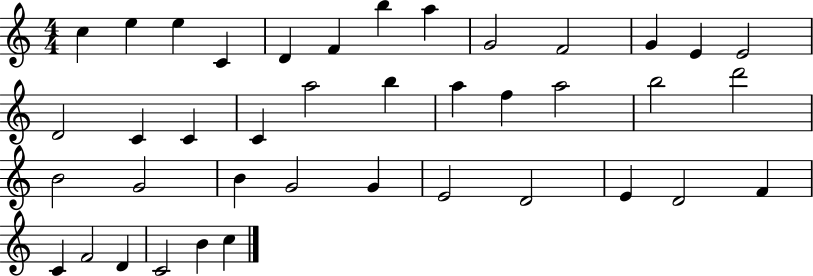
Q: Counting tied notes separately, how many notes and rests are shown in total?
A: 40